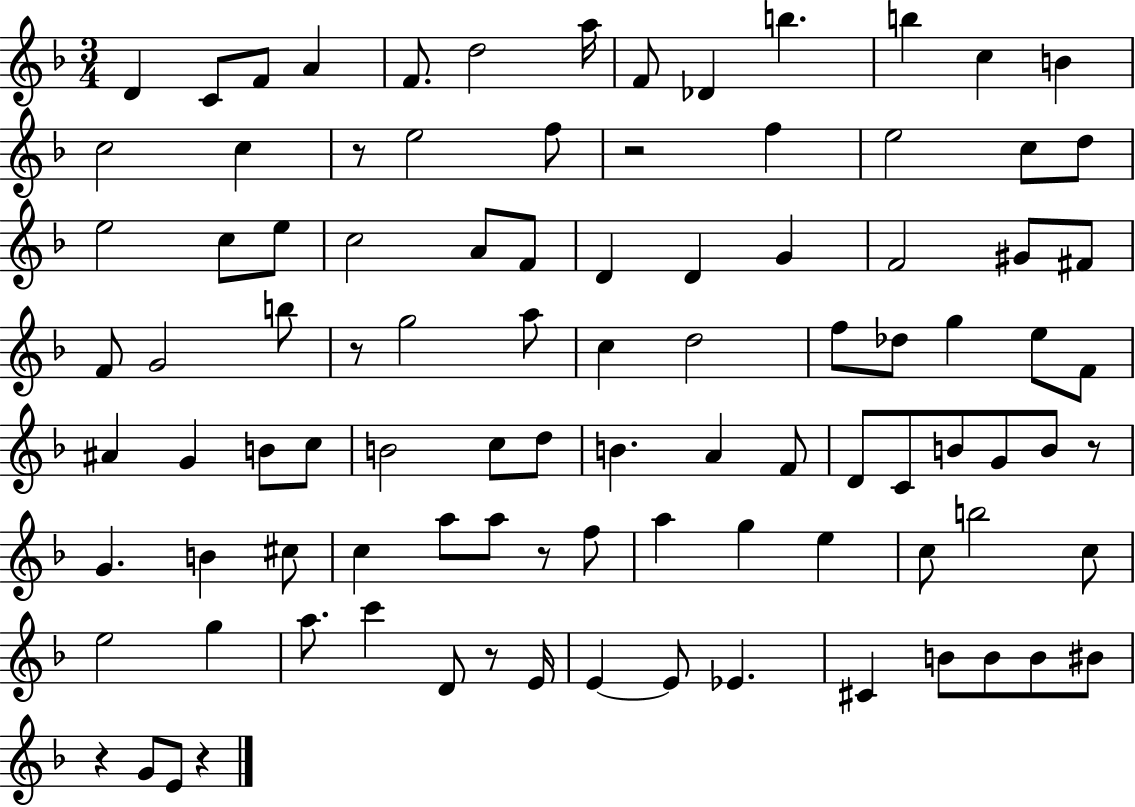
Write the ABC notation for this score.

X:1
T:
M:3/4
L:1/8
K:F
D2 C F A2 | F3/2 d4 a/2 | F _D2 =b3 | =b2 c2 =B2 |
c4 c2 | z e4 f | z4 f2 | e4 c d |
e4 c e | c4 A F | D2 D2 G2 | F4 ^G ^F |
F G4 =b | z g4 a | c2 d4 | f _d g2 e F |
^A2 G2 =B c | =B4 c d | =B3 A2 F | D C =B G =B z |
G3 =B2 ^c | c2 a a z f | a2 g2 e2 | c =b4 c |
e4 g2 | a3/2 c'2 D z E/2 | E2- E _E3 | ^C2 =B =B =B ^B |
z2 G E z2 |]